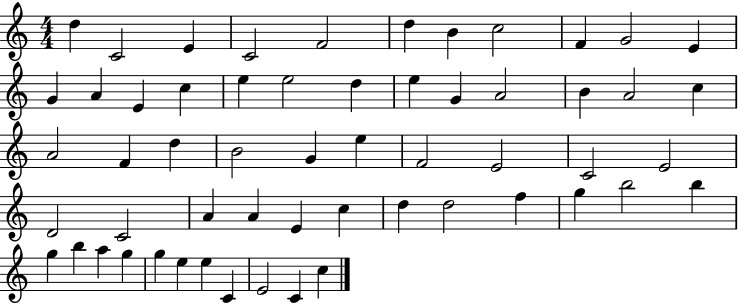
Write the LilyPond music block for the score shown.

{
  \clef treble
  \numericTimeSignature
  \time 4/4
  \key c \major
  d''4 c'2 e'4 | c'2 f'2 | d''4 b'4 c''2 | f'4 g'2 e'4 | \break g'4 a'4 e'4 c''4 | e''4 e''2 d''4 | e''4 g'4 a'2 | b'4 a'2 c''4 | \break a'2 f'4 d''4 | b'2 g'4 e''4 | f'2 e'2 | c'2 e'2 | \break d'2 c'2 | a'4 a'4 e'4 c''4 | d''4 d''2 f''4 | g''4 b''2 b''4 | \break g''4 b''4 a''4 g''4 | g''4 e''4 e''4 c'4 | e'2 c'4 c''4 | \bar "|."
}